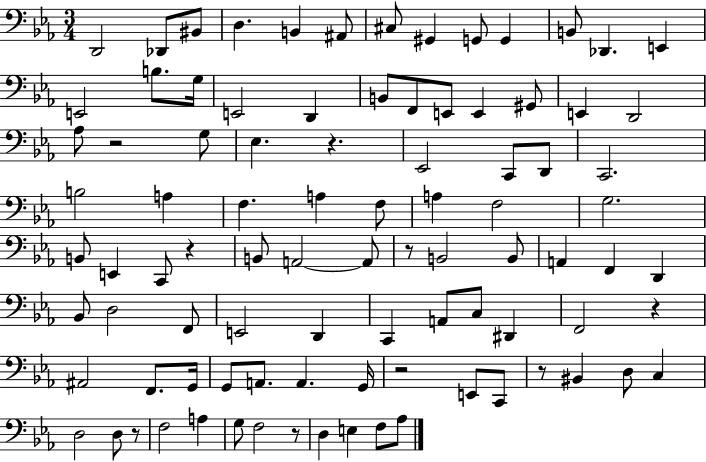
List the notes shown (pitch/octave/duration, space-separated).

D2/h Db2/e B#2/e D3/q. B2/q A#2/e C#3/e G#2/q G2/e G2/q B2/e Db2/q. E2/q E2/h B3/e. G3/s E2/h D2/q B2/e F2/e E2/e E2/q G#2/e E2/q D2/h Ab3/e R/h G3/e Eb3/q. R/q. Eb2/h C2/e D2/e C2/h. B3/h A3/q F3/q. A3/q F3/e A3/q F3/h G3/h. B2/e E2/q C2/e R/q B2/e A2/h A2/e R/e B2/h B2/e A2/q F2/q D2/q Bb2/e D3/h F2/e E2/h D2/q C2/q A2/e C3/e D#2/q F2/h R/q A#2/h F2/e. G2/s G2/e A2/e. A2/q. G2/s R/h E2/e C2/e R/e B#2/q D3/e C3/q D3/h D3/e R/e F3/h A3/q G3/e F3/h R/e D3/q E3/q F3/e Ab3/e